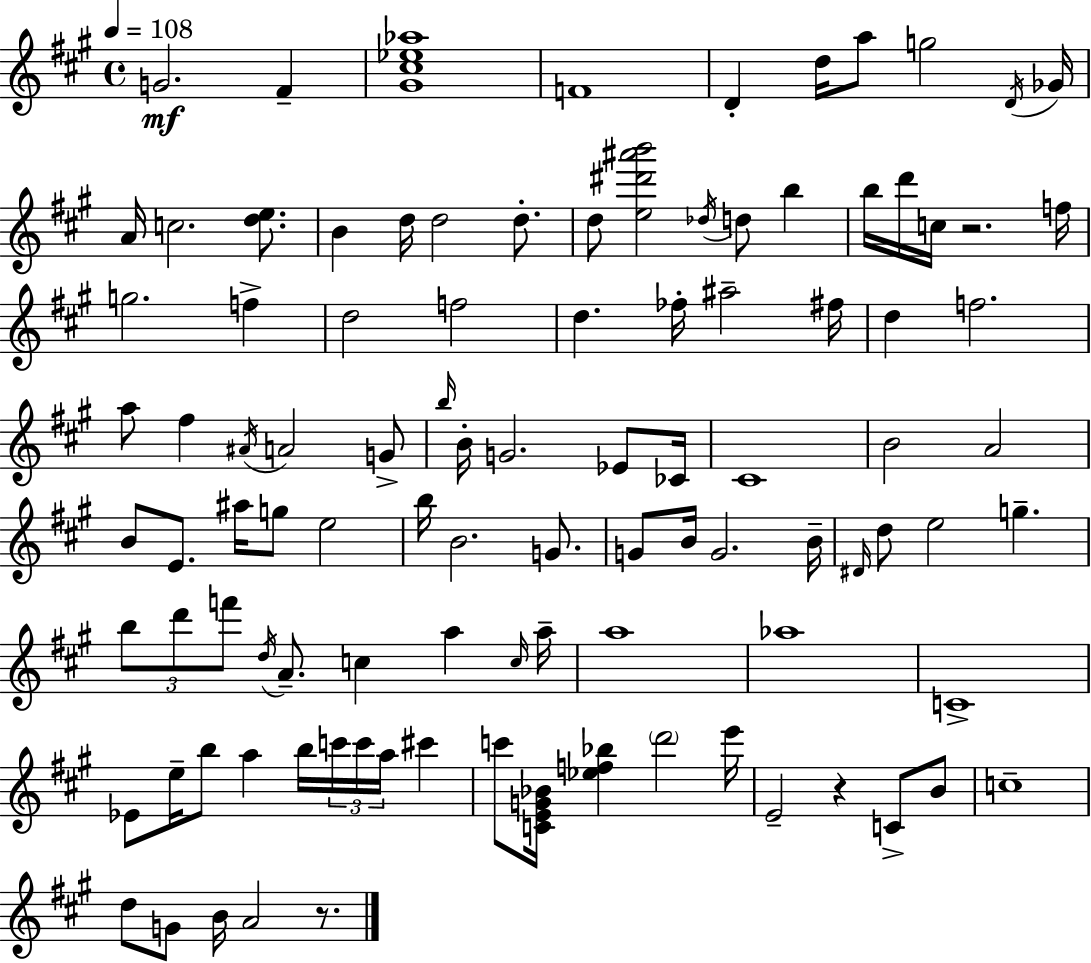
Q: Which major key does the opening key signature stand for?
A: A major